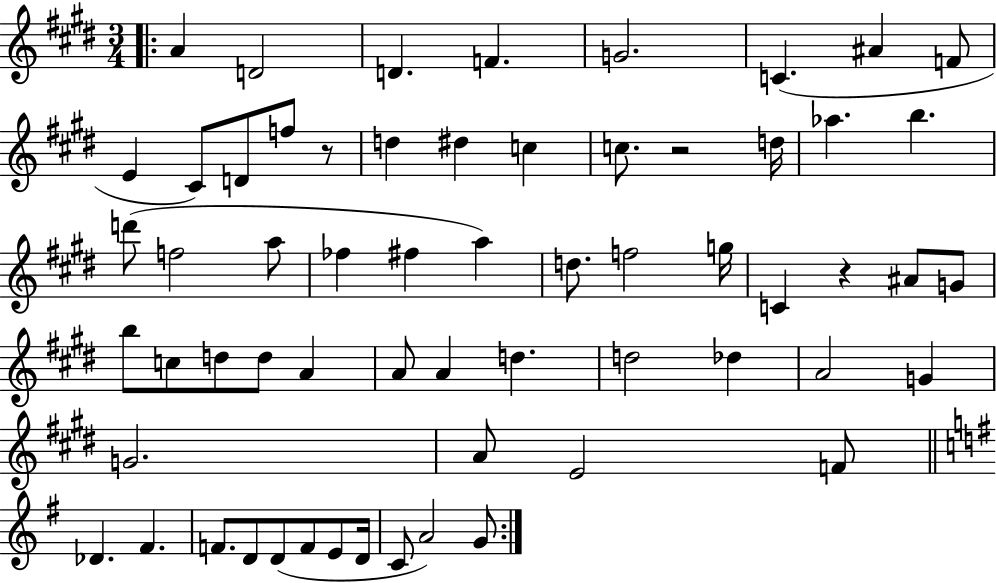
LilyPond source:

{
  \clef treble
  \numericTimeSignature
  \time 3/4
  \key e \major
  \repeat volta 2 { \bar ".|:" a'4 d'2 | d'4. f'4. | g'2. | c'4.( ais'4 f'8 | \break e'4 cis'8) d'8 f''8 r8 | d''4 dis''4 c''4 | c''8. r2 d''16 | aes''4. b''4. | \break d'''8( f''2 a''8 | fes''4 fis''4 a''4) | d''8. f''2 g''16 | c'4 r4 ais'8 g'8 | \break b''8 c''8 d''8 d''8 a'4 | a'8 a'4 d''4. | d''2 des''4 | a'2 g'4 | \break g'2. | a'8 e'2 f'8 | \bar "||" \break \key e \minor des'4. fis'4. | f'8. d'8 d'8( f'8 e'8 d'16 | c'8 a'2) g'8 | }
}